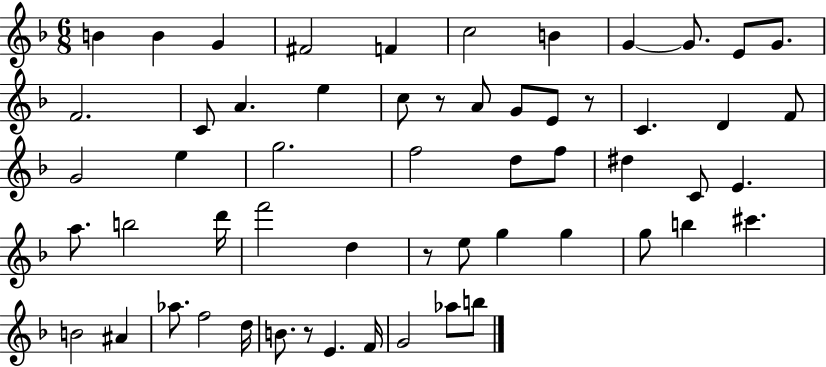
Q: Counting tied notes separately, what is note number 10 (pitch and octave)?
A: E4